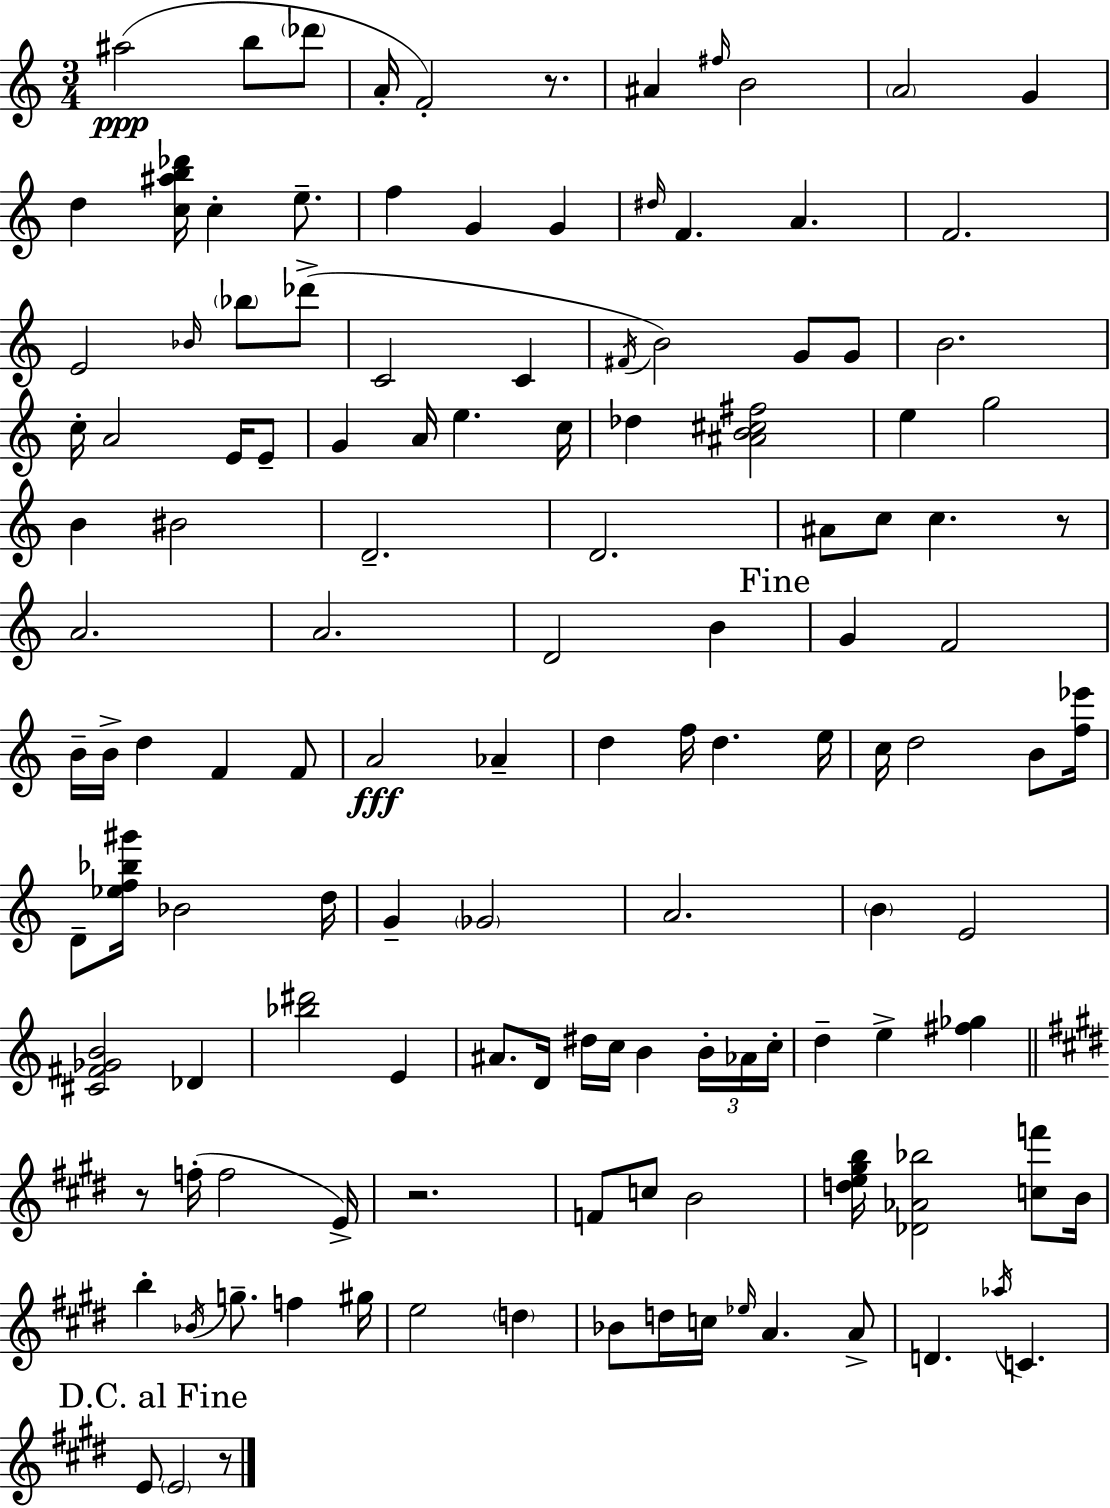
A#5/h B5/e Db6/e A4/s F4/h R/e. A#4/q {F#5/s} B4/h A4/h G4/q D5/q [C5,A#5,B5,Db6]/s C5/q E5/e. F5/q G4/q G4/q {D#5/s} F4/q. A4/q. F4/h. E4/h {Bb4/s} Bb5/e Db6/e C4/h C4/q {F#4/s} B4/h G4/e G4/e B4/h. C5/s A4/h E4/s E4/e G4/q A4/s E5/q. C5/s Db5/q [A#4,B4,C#5,F#5]/h E5/q G5/h B4/q B#4/h D4/h. D4/h. A#4/e C5/e C5/q. R/e A4/h. A4/h. D4/h B4/q G4/q F4/h B4/s B4/s D5/q F4/q F4/e A4/h Ab4/q D5/q F5/s D5/q. E5/s C5/s D5/h B4/e [F5,Eb6]/s D4/e [Eb5,F5,Bb5,G#6]/s Bb4/h D5/s G4/q Gb4/h A4/h. B4/q E4/h [C#4,F#4,Gb4,B4]/h Db4/q [Bb5,D#6]/h E4/q A#4/e. D4/s D#5/s C5/s B4/q 3(B4/s Ab4/s C5/s) D5/q E5/q [F#5,Gb5]/q R/e F5/s F5/h E4/s R/h. F4/e C5/e B4/h [D5,E5,G#5,B5]/s [Db4,Ab4,Bb5]/h [C5,F6]/e B4/s B5/q {Bb4/s} G5/e. F5/q G#5/s E5/h D5/q Bb4/e D5/s C5/s {Eb5/s} A4/q. A4/e D4/q. {Ab5/s} C4/q. E4/e E4/h R/e